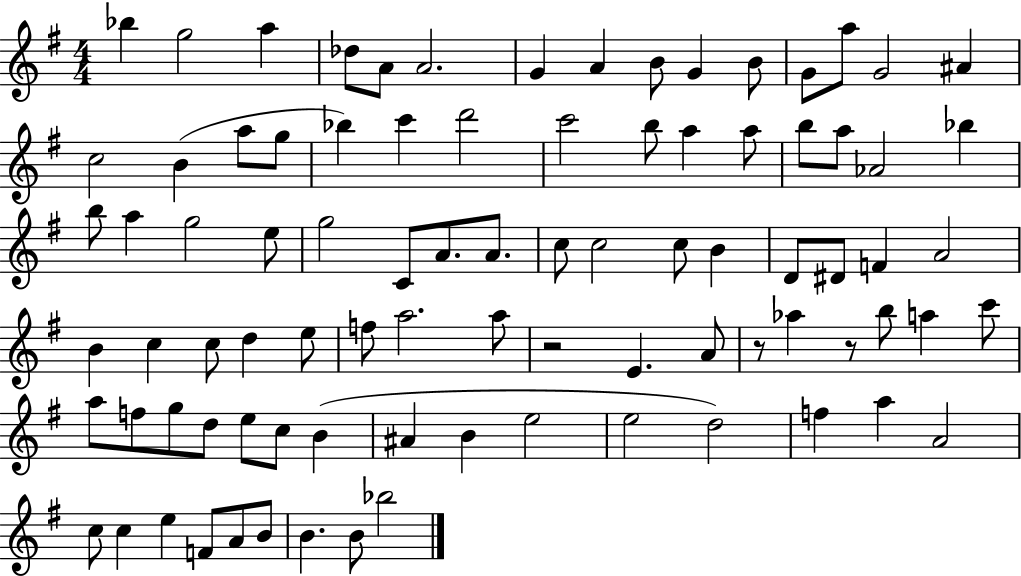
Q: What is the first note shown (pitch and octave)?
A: Bb5